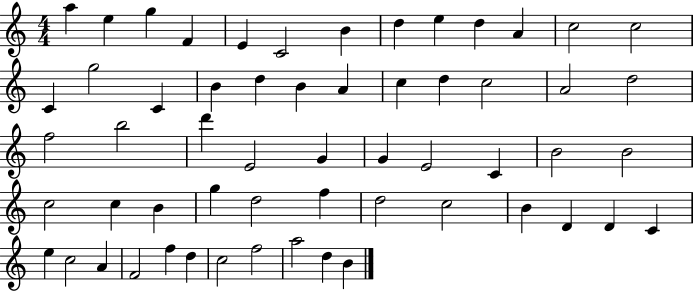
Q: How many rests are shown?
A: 0